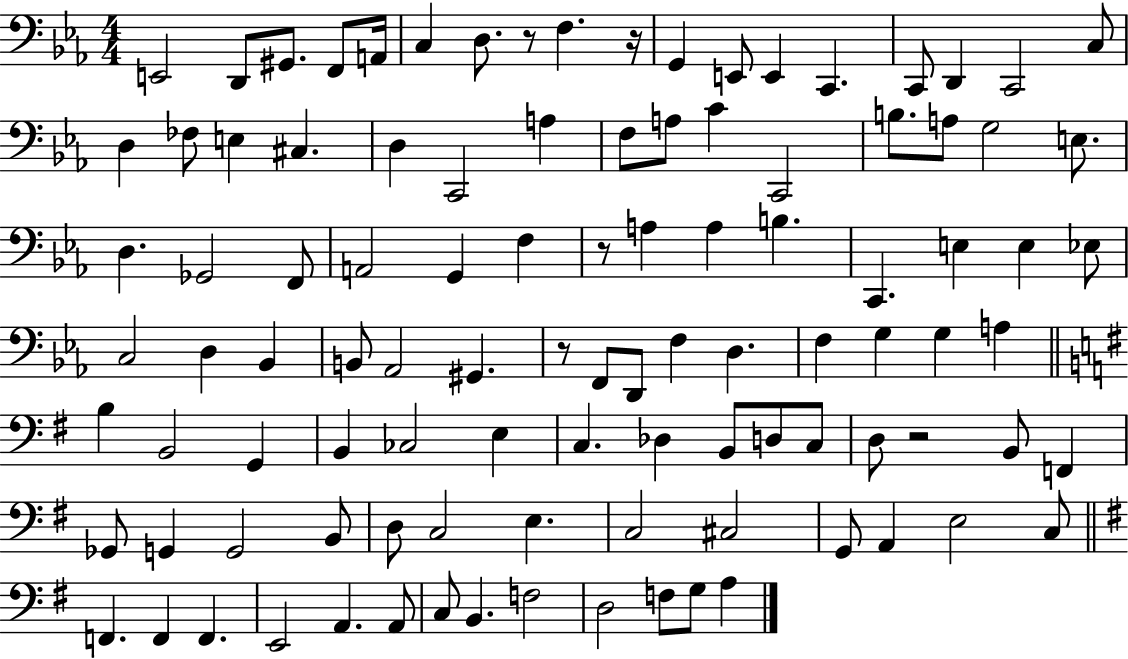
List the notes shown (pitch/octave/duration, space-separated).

E2/h D2/e G#2/e. F2/e A2/s C3/q D3/e. R/e F3/q. R/s G2/q E2/e E2/q C2/q. C2/e D2/q C2/h C3/e D3/q Fb3/e E3/q C#3/q. D3/q C2/h A3/q F3/e A3/e C4/q C2/h B3/e. A3/e G3/h E3/e. D3/q. Gb2/h F2/e A2/h G2/q F3/q R/e A3/q A3/q B3/q. C2/q. E3/q E3/q Eb3/e C3/h D3/q Bb2/q B2/e Ab2/h G#2/q. R/e F2/e D2/e F3/q D3/q. F3/q G3/q G3/q A3/q B3/q B2/h G2/q B2/q Cb3/h E3/q C3/q. Db3/q B2/e D3/e C3/e D3/e R/h B2/e F2/q Gb2/e G2/q G2/h B2/e D3/e C3/h E3/q. C3/h C#3/h G2/e A2/q E3/h C3/e F2/q. F2/q F2/q. E2/h A2/q. A2/e C3/e B2/q. F3/h D3/h F3/e G3/e A3/q